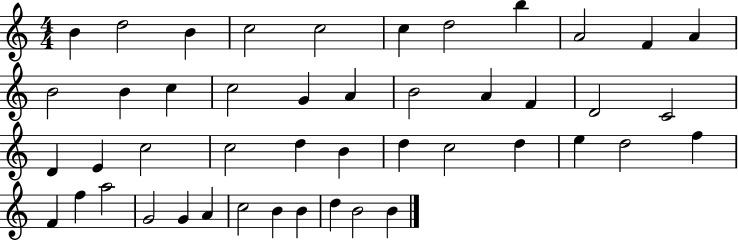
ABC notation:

X:1
T:
M:4/4
L:1/8
K:C
B2 d4 B2 | c4 c4 | c2 d4 b2 | A4 F2 A2 |
B4 B2 c2 | c4 G2 A2 | B4 A2 F2 | D4 C4 |
D2 E2 c4 | c4 d2 B2 | d2 c4 d2 | e2 d4 f2 |
F2 f2 a4 | G4 G2 A2 | c4 B2 B2 | d2 B4 B2 |]